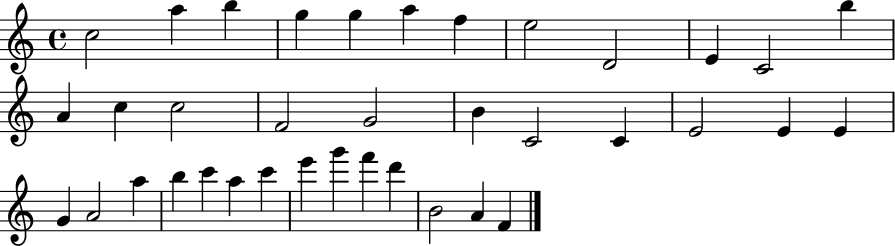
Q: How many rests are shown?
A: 0